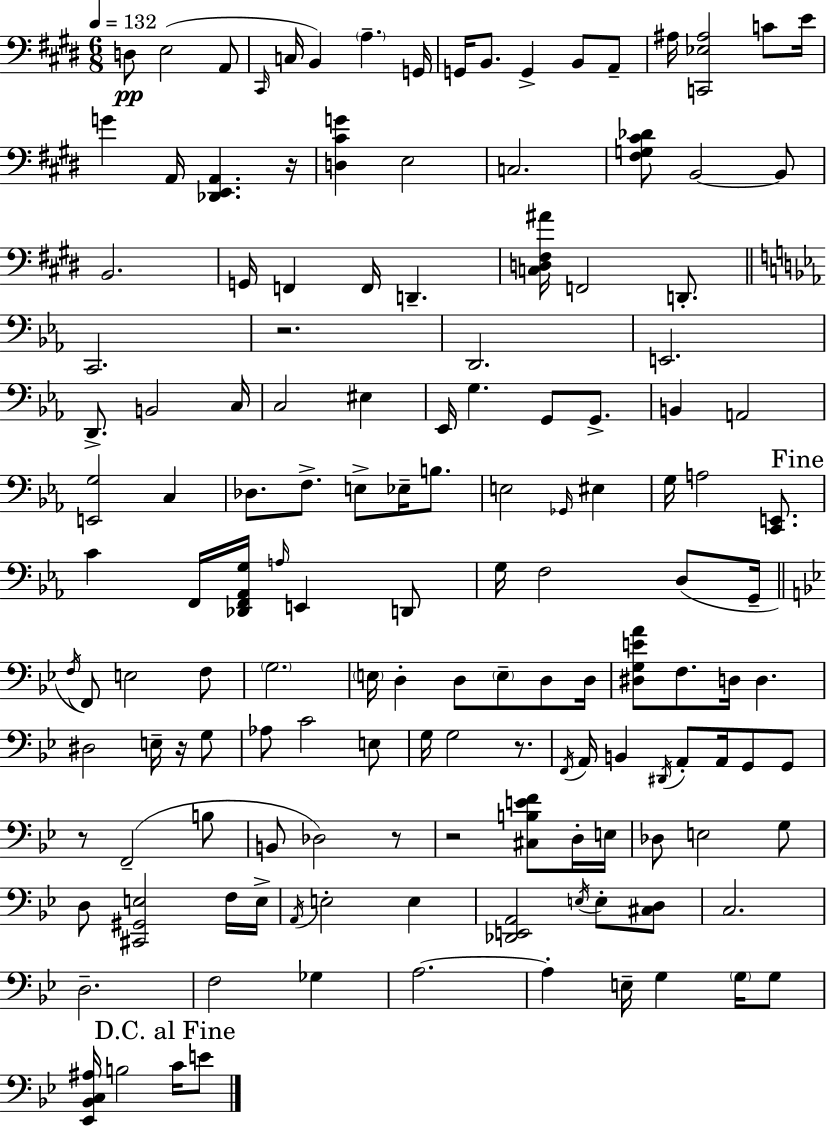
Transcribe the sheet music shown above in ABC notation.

X:1
T:
M:6/8
L:1/8
Q:1/4=132
K:E clef=bass
!pp!=D, (E,4 A,, | {C,,/2} =C,/2 B,,2) !tenuto!A,3 =G,,/2 | =G,,/2 B,,3/2 !accent!=G,,2 B,, !tenuto!A,, | ^A,/2 [=C,,_E,^A,]4 =C =E/2 |
=G2 A,,/2 [_D,,E,,A,,]3 z/2 | [=D,C=G]2 E,4 | =C,6 | [F,=G,C_D] B,,4- B,, |
B,,6 | =G,,/2 =F,,2 =F,,/2 !tenuto!=D,,3 | [=C,=D,F,^A]/2 =F,,4 .=D,,3/2 ||
K:Eb clef=bass
C,,6 | z6 | D,,6 | =E,,6 |
!accent!D,,3/2 =B,,4 C,/2 | C,4 ^E,2 | E,,/2 G,3 G,, !accent!G,,3/2 | =B,,2 =A,,4 |
[=E,,G,]4 C,2 | _D,3/2 !accent!F,3/2 !accent!=E, !tenuto!_E,/2 =B,3/2 | =E,4 {_G,,/2} ^E,2 | G,/2 =A,4 [C,,=E,,]3/2 "^Fine"|
C2 F,,/2 [_D,,F,,A,,G,]/2 {=A,/2} =E,,2 =D,, | G,/2 F,4 (D, !tenuto!G,,/2 ||
K:Gm clef=bass
{/F,/2} F,,) =E,4 F, | G,6 | =E,/2 .D,2 D, !tenuto!=E, D, D,/2 | [^D,G,=EA] F,3/2 =D,/2 =D,3 |
^D,4 !tenuto!=E,/2 z/2 G, | _A, C4 =E, | G,/2 G,4 z3/2 | {/F,,/2} A,,/2 =B,,2 {/^D,,/2} .A,, A,,/2 G,, G,, |
z (!tenuto!F,,4 =B, | =B,, _D,4) z | z4 [^C,=B,=EF] .D,/2 =E,/2 | _D, =E,4 G, |
D, [^C,,^G,,=E,]4 F,/2 !accent!=E,/2 | {/A,,/2} .=E,4 =E,2 | [_D,,=E,,A,,]4 {/=E,/2} .=E, [^C,=D,] | C,6 |
!tenuto!D,6 | F,4 _G,2 | A,6- | .A,2 !tenuto!=E,/2 G,2 G,/2 G, |
[E,,B,,C,^A,]/2 =B,4 C/2 =E "^D.C. al Fine"|]